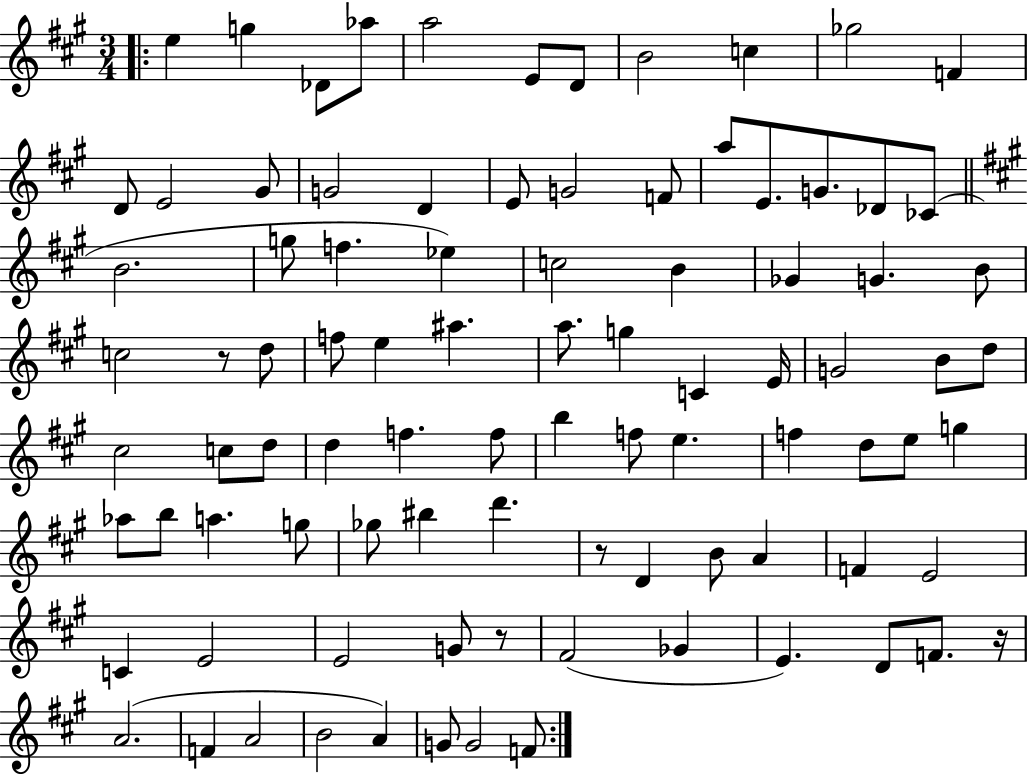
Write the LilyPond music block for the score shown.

{
  \clef treble
  \numericTimeSignature
  \time 3/4
  \key a \major
  \repeat volta 2 { \bar ".|:" e''4 g''4 des'8 aes''8 | a''2 e'8 d'8 | b'2 c''4 | ges''2 f'4 | \break d'8 e'2 gis'8 | g'2 d'4 | e'8 g'2 f'8 | a''8 e'8. g'8. des'8 ces'8( | \break \bar "||" \break \key a \major b'2. | g''8 f''4. ees''4) | c''2 b'4 | ges'4 g'4. b'8 | \break c''2 r8 d''8 | f''8 e''4 ais''4. | a''8. g''4 c'4 e'16 | g'2 b'8 d''8 | \break cis''2 c''8 d''8 | d''4 f''4. f''8 | b''4 f''8 e''4. | f''4 d''8 e''8 g''4 | \break aes''8 b''8 a''4. g''8 | ges''8 bis''4 d'''4. | r8 d'4 b'8 a'4 | f'4 e'2 | \break c'4 e'2 | e'2 g'8 r8 | fis'2( ges'4 | e'4.) d'8 f'8. r16 | \break a'2.( | f'4 a'2 | b'2 a'4) | g'8 g'2 f'8 | \break }
}